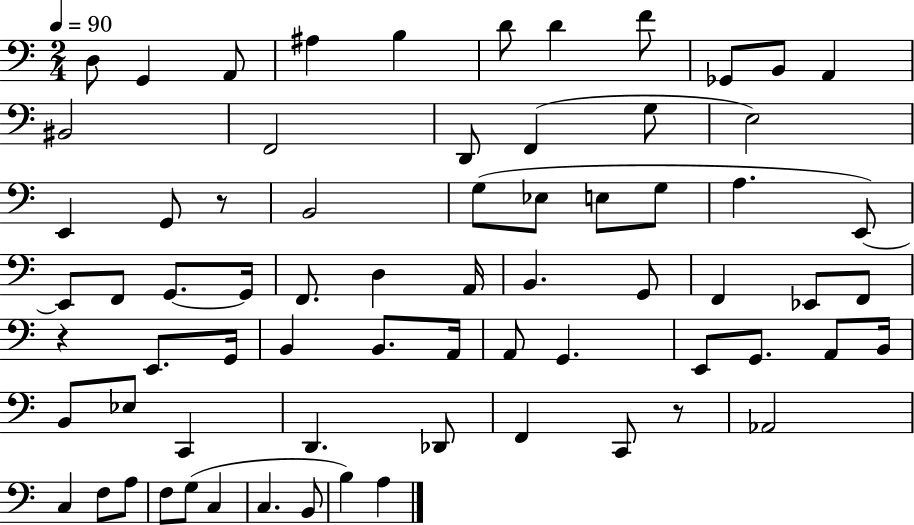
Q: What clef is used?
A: bass